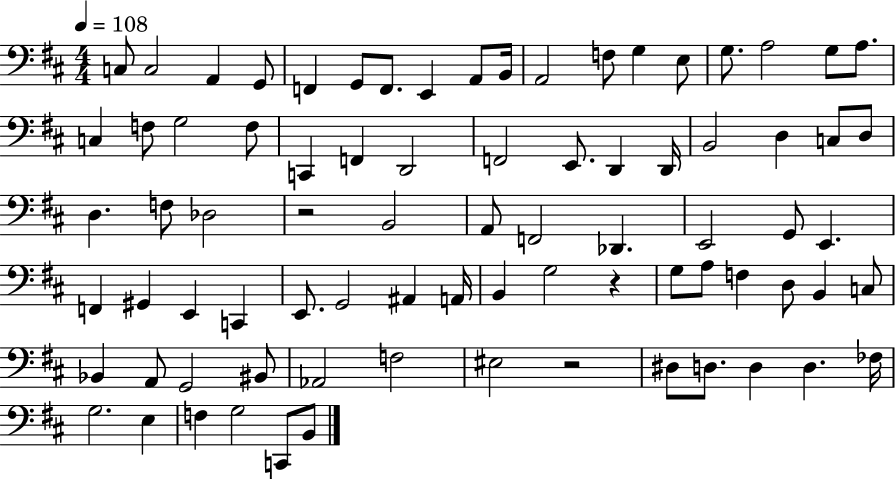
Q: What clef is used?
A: bass